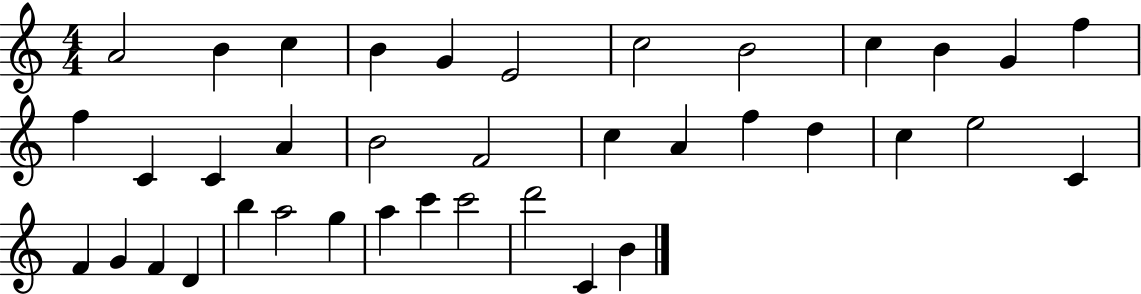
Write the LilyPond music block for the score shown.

{
  \clef treble
  \numericTimeSignature
  \time 4/4
  \key c \major
  a'2 b'4 c''4 | b'4 g'4 e'2 | c''2 b'2 | c''4 b'4 g'4 f''4 | \break f''4 c'4 c'4 a'4 | b'2 f'2 | c''4 a'4 f''4 d''4 | c''4 e''2 c'4 | \break f'4 g'4 f'4 d'4 | b''4 a''2 g''4 | a''4 c'''4 c'''2 | d'''2 c'4 b'4 | \break \bar "|."
}